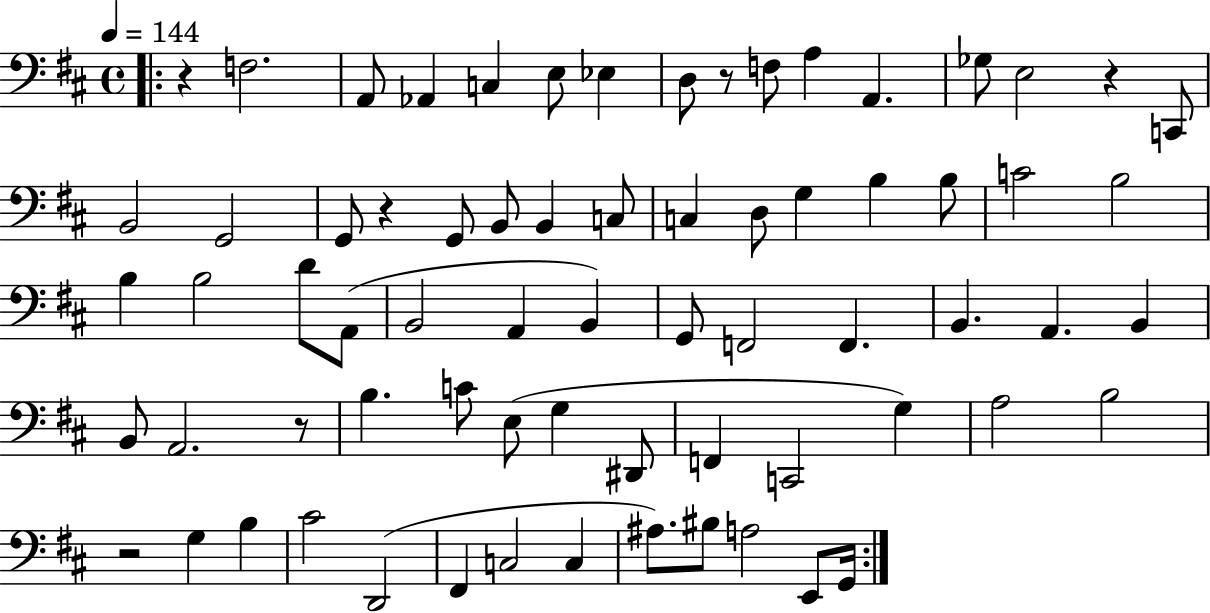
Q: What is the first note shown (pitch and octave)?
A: F3